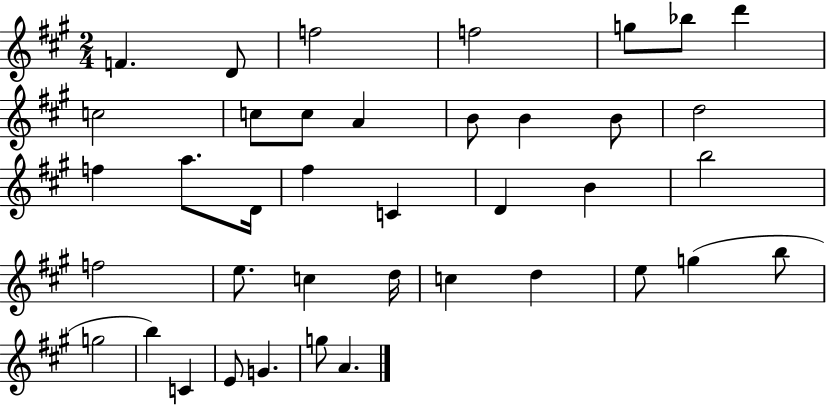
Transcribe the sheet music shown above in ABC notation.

X:1
T:
M:2/4
L:1/8
K:A
=F3 D | =f4 | =f4 | =g _b d'2 |
=c4 | =c =c A2 | B B2 B | d4 |
=f2 a3/2 D/2 | f2 =C2 | D2 B2 | b4 |
=f4 | e3/2 =c2 d/2 | =c2 d2 | e (=g2 b |
=g4 | b2) =C2 | E =G3 | =g A3 |]